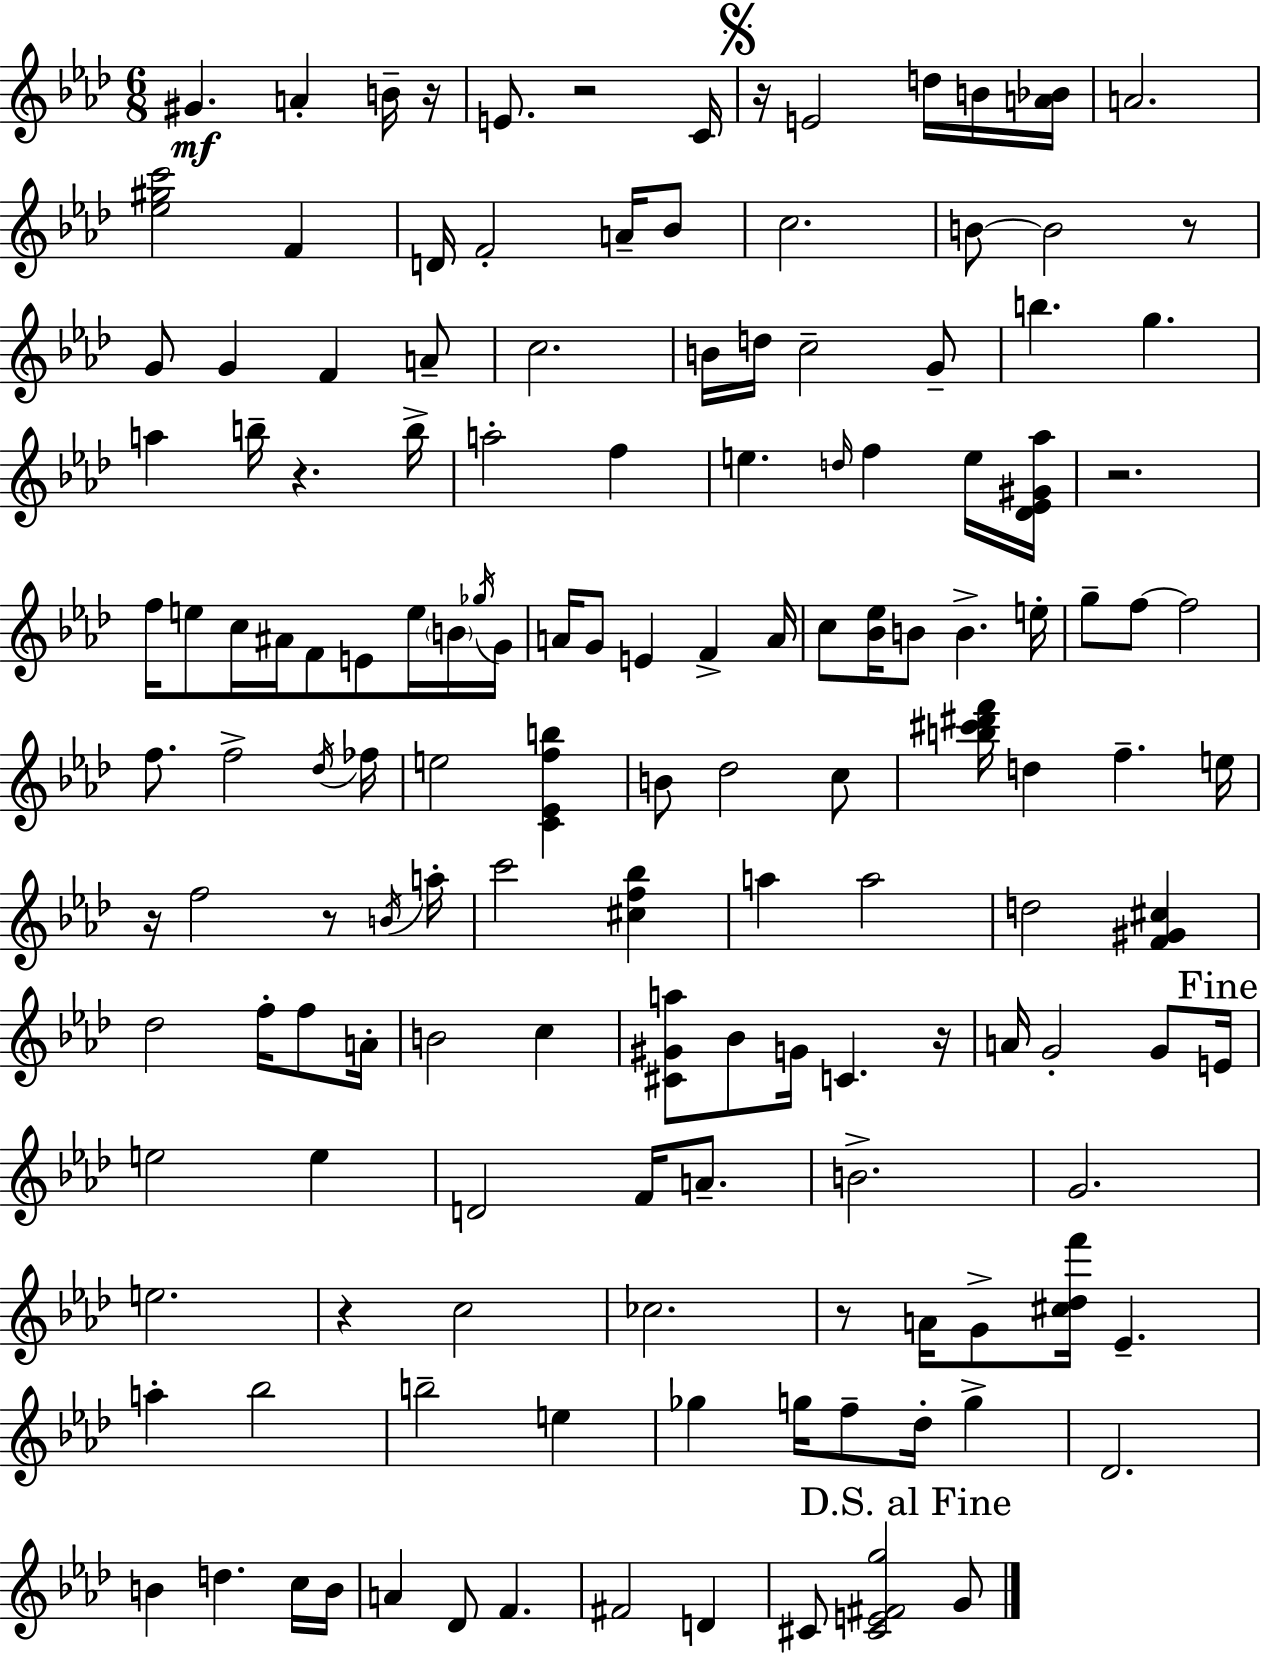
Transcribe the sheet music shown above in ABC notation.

X:1
T:
M:6/8
L:1/8
K:Ab
!mf!^G3 .=A2 !tenuto!=B/2 z/2 | =E3/2 z4 C/2 !segno!| z/2 =E4 =d/2 =B/2 [=A_B]/2 | =A6 |
[e^gc']4 F2 | =D/2 .F4 !tenuto!=A/2 B | c6 | =B- =B4 z |
G G2 F2 !tenuto!=A | c6 | =B/2 =d/2 !tenuto!c4 !tenuto!G | =b3 g3 |
=a2 !tenuto!=b/2 z3 !accent!=b/2 | .=a4 f2 | =e3 {=d/2} f2 =e/2 [_D_E^Ga]/2 | z6 |
f/2 =e c/2 ^A/2 F =E =e/2 =B/2 {/_g/2} =G/2 | =A/2 G =E2 !accent!F2 =A/2 | c [Be]/2 =B !accent!=B3 .=e/2 | !tenuto!g f- f4 |
f3/2 !accent!f4 {/d/2} _f/2 | =e4 [C_Ef=b]2 | =B d4 c | [=b^c'^d'f']/2 =d2 !tenuto!f3 =e/2 |
z/2 f4 z {/=B/2} .=a/2 | c'4 [^cfb]2 | =a2 =a4 | =d4 [F^G^c]2 |
d4 .f/2 f .=A/2 | =B4 c2 | [^C^G=a] B =G/2 =C3 z/2 | =A/2 .G4 G =E/2 "^Fine"|
=e4 =e2 | =D4 F/2 !tenuto!=A3/2 | !accent!=B6 | G6 |
=e6 | z2 c4 | _c6 | z =A/2 !accent!G [^cdf']/2 !tenuto!E3 |
.=a2 b4 | !tenuto!=b4 =e2 | _g2 =g/2 !tenuto!f .d/2 !accent!=g2 | D6 |
=B2 =d3 c/2 =B/2 | =A2 D F3 | ^F4 =D2 | ^C [^C=E^Fg]4 G "^D.S. al Fine"|]